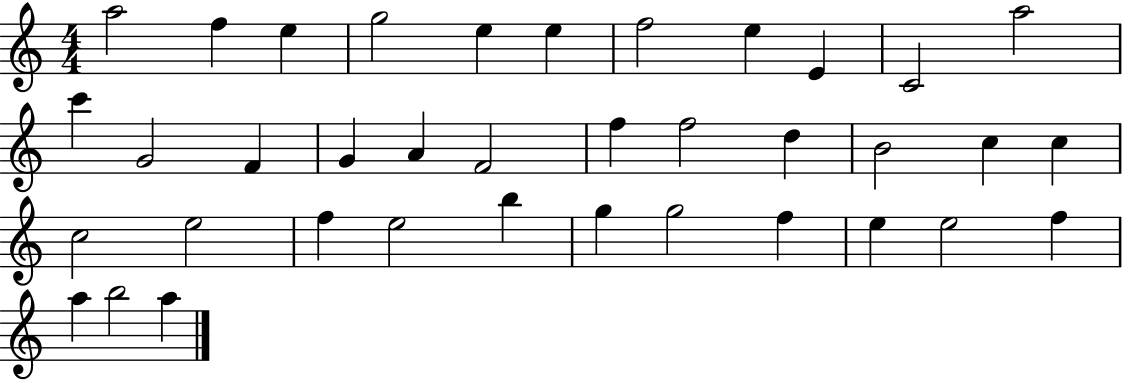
A5/h F5/q E5/q G5/h E5/q E5/q F5/h E5/q E4/q C4/h A5/h C6/q G4/h F4/q G4/q A4/q F4/h F5/q F5/h D5/q B4/h C5/q C5/q C5/h E5/h F5/q E5/h B5/q G5/q G5/h F5/q E5/q E5/h F5/q A5/q B5/h A5/q